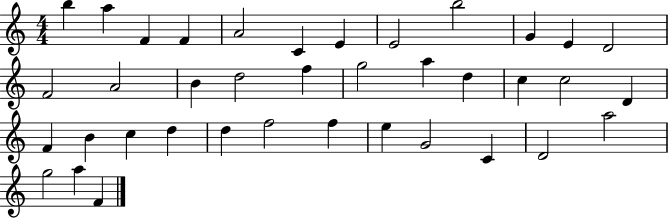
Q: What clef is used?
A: treble